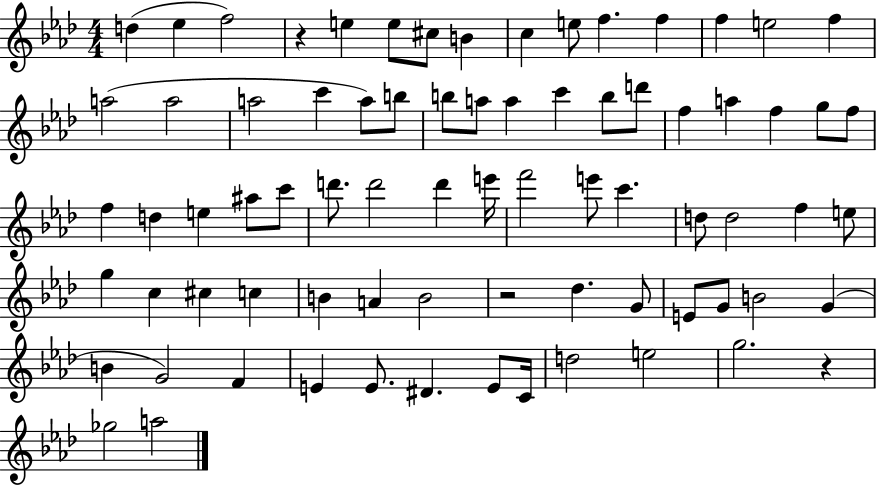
D5/q Eb5/q F5/h R/q E5/q E5/e C#5/e B4/q C5/q E5/e F5/q. F5/q F5/q E5/h F5/q A5/h A5/h A5/h C6/q A5/e B5/e B5/e A5/e A5/q C6/q B5/e D6/e F5/q A5/q F5/q G5/e F5/e F5/q D5/q E5/q A#5/e C6/e D6/e. D6/h D6/q E6/s F6/h E6/e C6/q. D5/e D5/h F5/q E5/e G5/q C5/q C#5/q C5/q B4/q A4/q B4/h R/h Db5/q. G4/e E4/e G4/e B4/h G4/q B4/q G4/h F4/q E4/q E4/e. D#4/q. E4/e C4/s D5/h E5/h G5/h. R/q Gb5/h A5/h